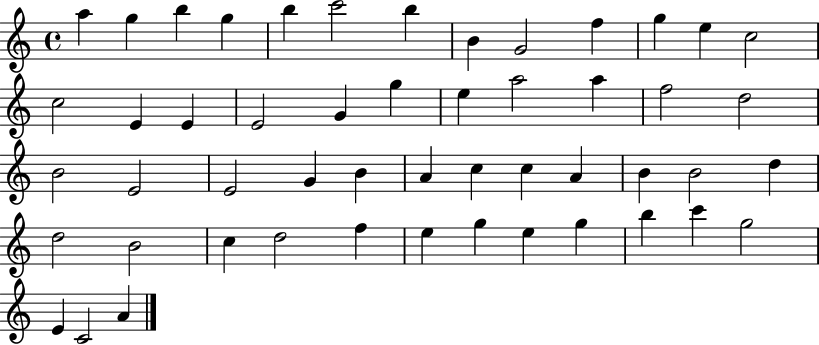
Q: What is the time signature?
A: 4/4